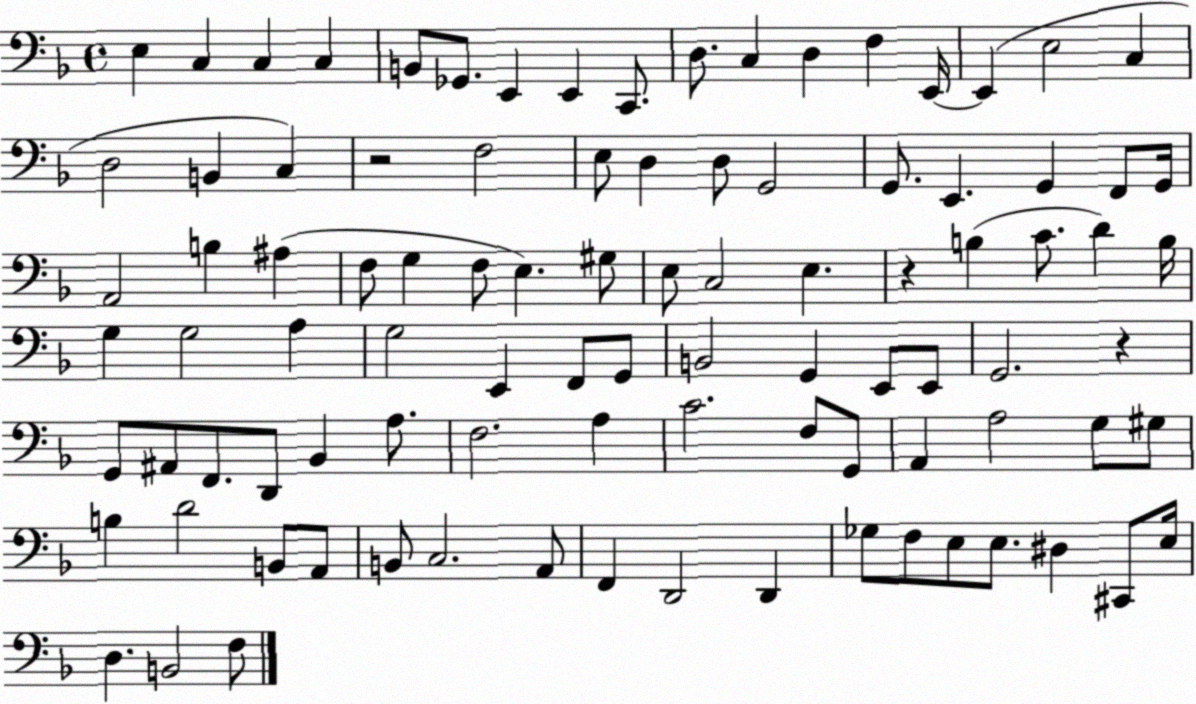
X:1
T:
M:C
L:1/8
K:F clef=bass
E,2 C,2 C,2 C,2 | =B,, _G,,3/2 E,,2 E,,2 C,,3/2 | D,3/2 C,2 D,2 F,2 E,,/2- | (E,,2 E,4 C,2 |
D,4 =B,,2 C,2) | z4 F,4 | E, D,2 D, G,,4 | G,,3/2 E,,3 G,,2 F,, G,,/2 |
A,,4 =B,2 (^A,2 | F, G,2 F, E,3) ^G, | E, C,4 E,3 | z2 (=B,2 C3/2 D2) =B,/2 |
G,2 G,4 A,2 | G,4 E,,2 F,, G,, | =B,,4 G,,2 E,, E,, | G,,6 z2 |
G,, ^A,, F,,3/2 D,, B,,2 =A,3/2 | F,6 A,2 | C6 F, G,, | A,,2 A,4 G, ^G, |
=B,2 D4 =B,, A,, | =B,, C,6 A,, | F,,2 D,,4 D,,2 | _G, F, E, E,3/2 ^D,2 ^C,, E,/2 |
D,3 =B,,4 F, |]